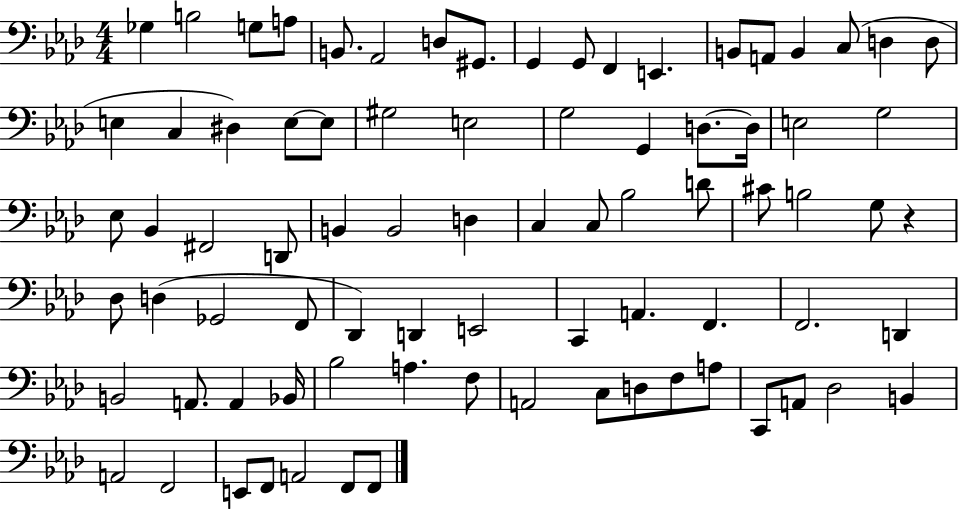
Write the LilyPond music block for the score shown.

{
  \clef bass
  \numericTimeSignature
  \time 4/4
  \key aes \major
  ges4 b2 g8 a8 | b,8. aes,2 d8 gis,8. | g,4 g,8 f,4 e,4. | b,8 a,8 b,4 c8( d4 d8 | \break e4 c4 dis4) e8~ e8 | gis2 e2 | g2 g,4 d8.~ d16 | e2 g2 | \break ees8 bes,4 fis,2 d,8 | b,4 b,2 d4 | c4 c8 bes2 d'8 | cis'8 b2 g8 r4 | \break des8 d4( ges,2 f,8 | des,4) d,4 e,2 | c,4 a,4. f,4. | f,2. d,4 | \break b,2 a,8. a,4 bes,16 | bes2 a4. f8 | a,2 c8 d8 f8 a8 | c,8 a,8 des2 b,4 | \break a,2 f,2 | e,8 f,8 a,2 f,8 f,8 | \bar "|."
}